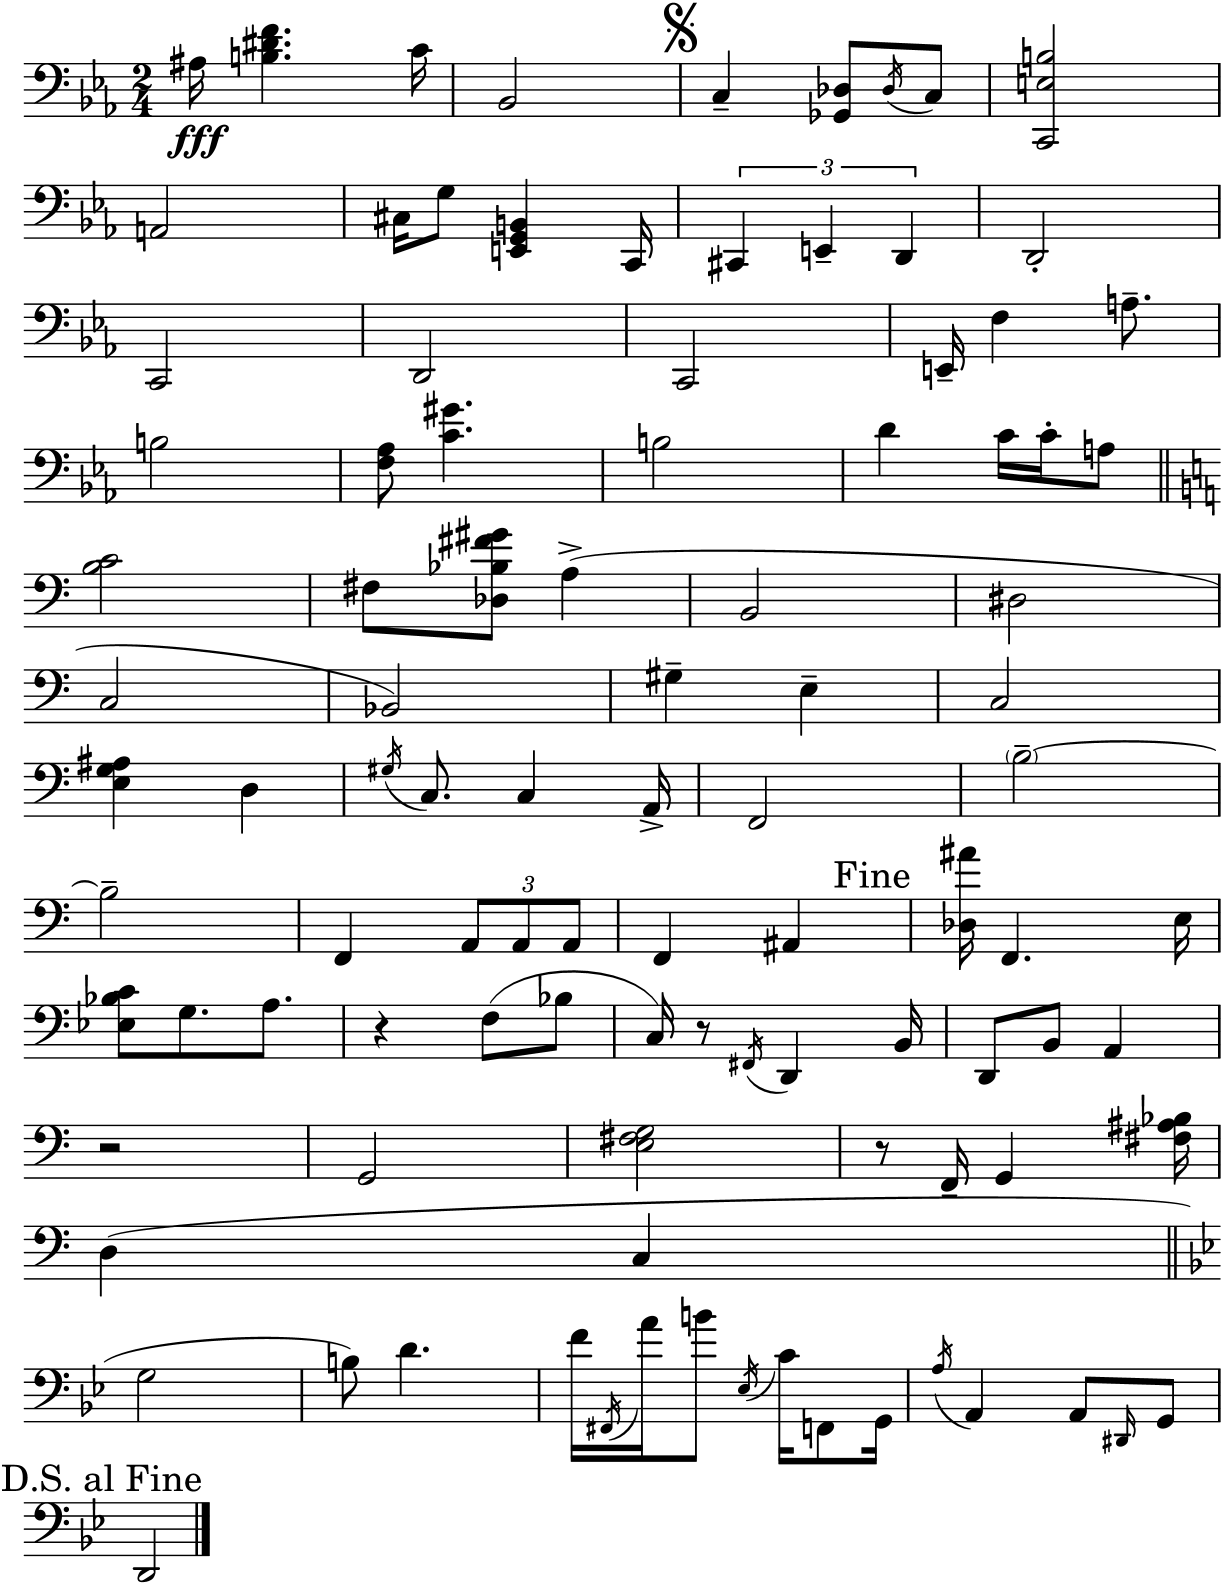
X:1
T:
M:2/4
L:1/8
K:Eb clef=bass
!fff!^A,/2 [=B,^DF]3 C/2 | B,,4 !segno!| !tenuto!C,2 [_G,,_D,] {/_D,/2} C, | [C,,=E,=B,]4 |
=A,,4 | ^C,/2 G, [=E,,G,,=B,,]2 =C,,/2 | (3^C,,2 !tenuto!=E,,2 D,,2 | .D,,4 |
C,,4 | D,,4 | C,,4 | !tenuto!=E,,/2 F,2 !tenuto!=A,3/2 |
=B,4 | [F,A,] [C^G]3 | =B,4 | D2 C/2 .C/2 =A, ||
K:C clef=bass
[B,C]4 | ^F, [_D,_B,^F^G] (!accent!A,2 | B,,4 | ^D,4 |
C,4 | _B,,4) | !tenuto!^G,2 !tenuto!E,2 | C,4 |
[E,G,^A,]2 D,2 | {/^G,/2} C,3/2 C,2 !accent!A,,/2 | F,,4 | !tenuto!B,4- |
!tenuto!B,4 | F,,2 (3A,, A,, A,, | F,,2 ^A,,2 "^Fine"| [_D,^A]/2 F,,3 E,/2 |
[_E,_B,C] G,3/2 A,3/2 | z2 (F, _B, | C,/2) z {/^F,,/2} D,,2 B,,/2 | D,, B,, A,,2 |
z4 | G,,4 | [E,^F,G,]4 | z !tenuto!F,,/2 G,,2 [^F,^A,_B,]/2 |
(D,2 C,2 ||
K:Bb clef=bass
G,4 | =B,) D3 | F/2 {/^F,,/2} A/2 =B {/E,/2} C/2 =F,, G,,/2 | {/A,/2} A,,2 A,, {^D,,/2} G,, |
D,,4 "^D.S. al Fine"|]